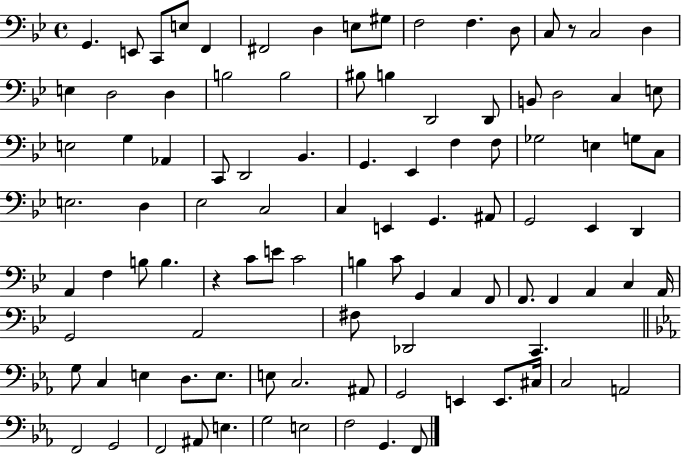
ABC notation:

X:1
T:
M:C
L:1/8
K:Bb clef=bass
G,,3 =E,, C,, =E, F,,2 | ^F,,4 D,2 =E, ^G, | F,4 F,3 D, | C, z C,4 D,2 |
=E,2 D,4 D,2 | =B,4 =B,4 | ^B, =B,2 D,,4 D,, | =B,, D,4 C,2 =E, |
=E,4 G,2 _A,,2 | C,, D,,4 B,,3 | G,,3 E,,2 F,2 F, | _G,4 =E,2 =G, C, |
=E,6 D,2 | E,4 C,4 | C,2 =E,,2 G,,3 ^A,, | G,,4 E,,2 D,,2 |
A,,2 F,2 =B, =B,3 | z2 C =E C4 | =B,2 C G,,2 A,,2 F,, | F,,3/2 F,,2 A,,2 C,2 A,,/2 |
G,,4 A,,4 | ^F, _D,,4 C,,3 ||
K:Eb clef=bass
G, C,2 =E,2 D,3/2 =E,3/2 | =E, C,6 ^A,, | G,,4 =E,,2 =E,,3/2 ^C,/2 | C,4 =A,,4 |
F,,4 G,,4 | F,,4 ^A,, =E,3 | G,4 =E,4 | F,4 G,,3 F,, |]